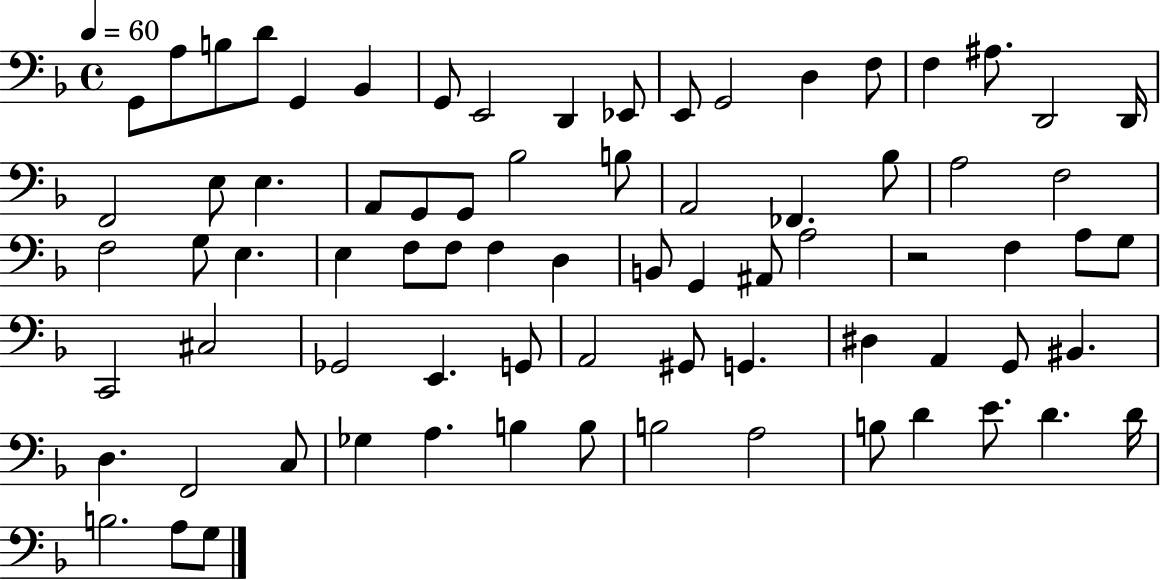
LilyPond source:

{
  \clef bass
  \time 4/4
  \defaultTimeSignature
  \key f \major
  \tempo 4 = 60
  g,8 a8 b8 d'8 g,4 bes,4 | g,8 e,2 d,4 ees,8 | e,8 g,2 d4 f8 | f4 ais8. d,2 d,16 | \break f,2 e8 e4. | a,8 g,8 g,8 bes2 b8 | a,2 fes,4. bes8 | a2 f2 | \break f2 g8 e4. | e4 f8 f8 f4 d4 | b,8 g,4 ais,8 a2 | r2 f4 a8 g8 | \break c,2 cis2 | ges,2 e,4. g,8 | a,2 gis,8 g,4. | dis4 a,4 g,8 bis,4. | \break d4. f,2 c8 | ges4 a4. b4 b8 | b2 a2 | b8 d'4 e'8. d'4. d'16 | \break b2. a8 g8 | \bar "|."
}